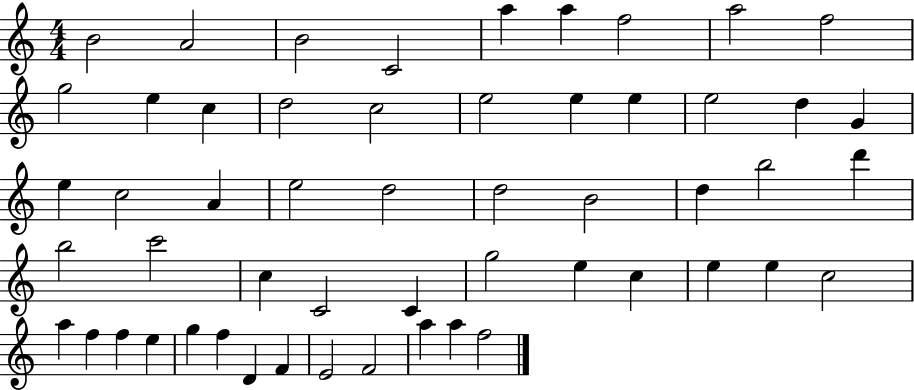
B4/h A4/h B4/h C4/h A5/q A5/q F5/h A5/h F5/h G5/h E5/q C5/q D5/h C5/h E5/h E5/q E5/q E5/h D5/q G4/q E5/q C5/h A4/q E5/h D5/h D5/h B4/h D5/q B5/h D6/q B5/h C6/h C5/q C4/h C4/q G5/h E5/q C5/q E5/q E5/q C5/h A5/q F5/q F5/q E5/q G5/q F5/q D4/q F4/q E4/h F4/h A5/q A5/q F5/h